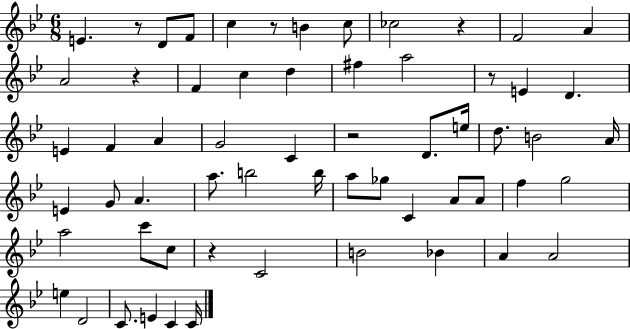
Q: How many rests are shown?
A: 7